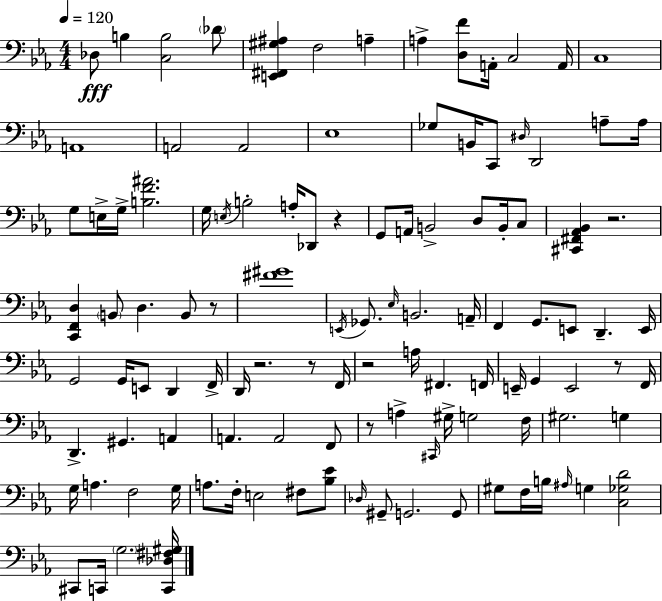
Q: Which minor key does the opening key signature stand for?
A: C minor